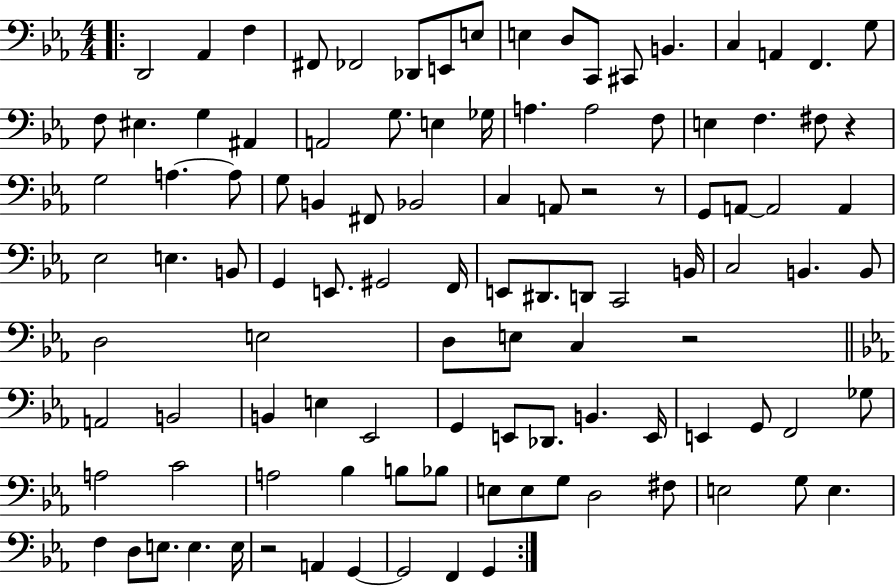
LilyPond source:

{
  \clef bass
  \numericTimeSignature
  \time 4/4
  \key ees \major
  \repeat volta 2 { \bar ".|:" d,2 aes,4 f4 | fis,8 fes,2 des,8 e,8 e8 | e4 d8 c,8 cis,8 b,4. | c4 a,4 f,4. g8 | \break f8 eis4. g4 ais,4 | a,2 g8. e4 ges16 | a4. a2 f8 | e4 f4. fis8 r4 | \break g2 a4.~ a8 | g8 b,4 fis,8 bes,2 | c4 a,8 r2 r8 | g,8 a,8~ a,2 a,4 | \break ees2 e4. b,8 | g,4 e,8. gis,2 f,16 | e,8 dis,8. d,8 c,2 b,16 | c2 b,4. b,8 | \break d2 e2 | d8 e8 c4 r2 | \bar "||" \break \key ees \major a,2 b,2 | b,4 e4 ees,2 | g,4 e,8 des,8. b,4. e,16 | e,4 g,8 f,2 ges8 | \break a2 c'2 | a2 bes4 b8 bes8 | e8 e8 g8 d2 fis8 | e2 g8 e4. | \break f4 d8 e8. e4. e16 | r2 a,4 g,4~ | g,2 f,4 g,4 | }
}